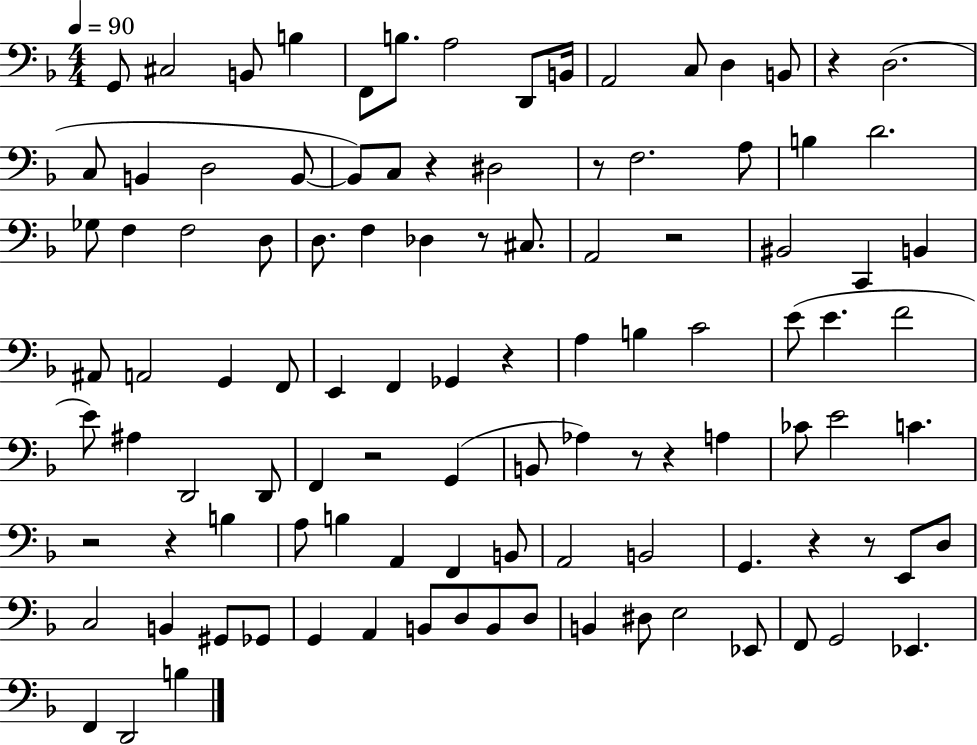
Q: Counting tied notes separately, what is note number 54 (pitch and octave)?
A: D2